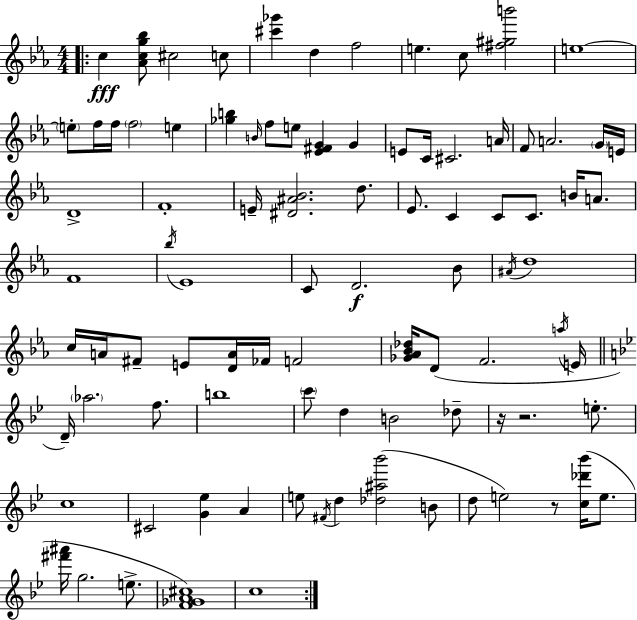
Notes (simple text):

C5/q [Ab4,C5,G5,Bb5]/e C#5/h C5/e [C#6,Gb6]/q D5/q F5/h E5/q. C5/e [F#5,G#5,B6]/h E5/w E5/e F5/s F5/s F5/h E5/q [Gb5,B5]/q {B4/s} F5/e E5/e [Eb4,F#4,G4]/q G4/q E4/e C4/s C#4/h. A4/s F4/e A4/h. G4/s E4/s D4/w F4/w E4/s [D#4,A#4,Bb4]/h. D5/e. Eb4/e. C4/q C4/e C4/e. B4/s A4/e. F4/w {Bb5/s} Eb4/w C4/e D4/h. Bb4/e {A#4/s} D5/w C5/s A4/s F#4/e E4/e [D4,A4]/s Fb4/s F4/h [Gb4,Ab4,Bb4,Db5]/s D4/e F4/h. {A5/s} E4/s D4/s Ab5/h. F5/e. B5/w C6/e D5/q B4/h Db5/e R/s R/h. E5/e. C5/w C#4/h [G4,Eb5]/q A4/q E5/e {F#4/s} D5/q [Db5,A#5,Bb6]/h B4/e D5/e E5/h R/e [C5,Db6,Bb6]/s E5/e. [F#6,A#6]/s G5/h. E5/e. [F4,Gb4,A4,C#5]/w C5/w